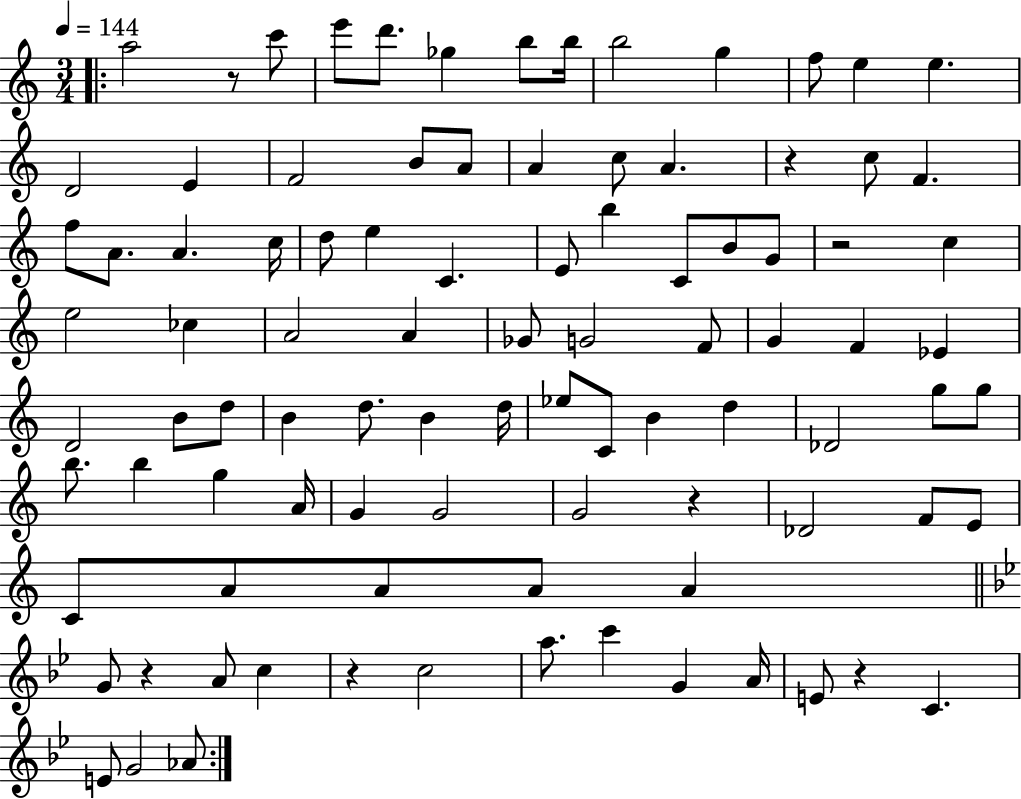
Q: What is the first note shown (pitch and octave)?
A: A5